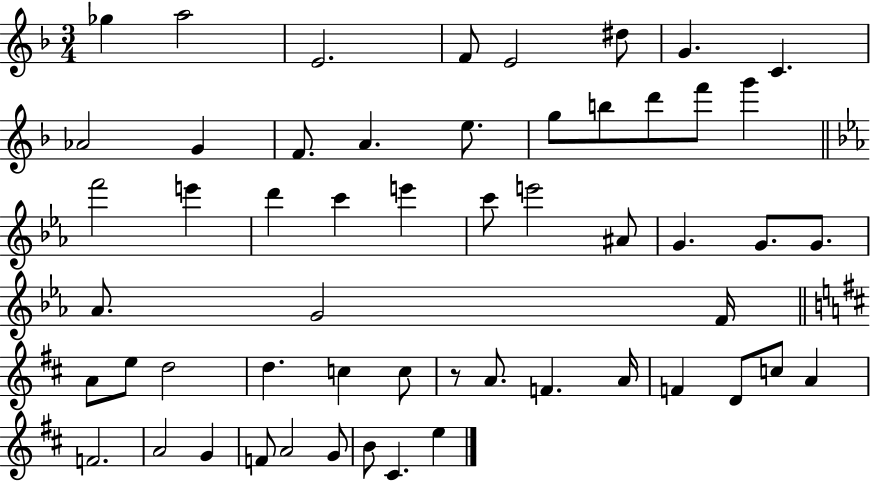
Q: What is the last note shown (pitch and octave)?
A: E5